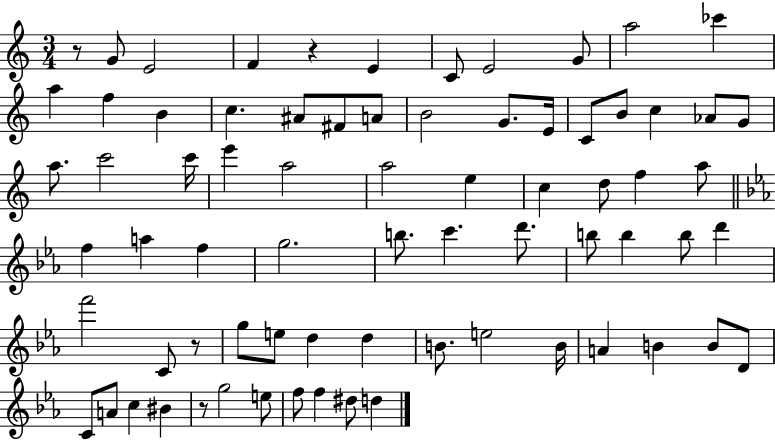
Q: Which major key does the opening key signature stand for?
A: C major